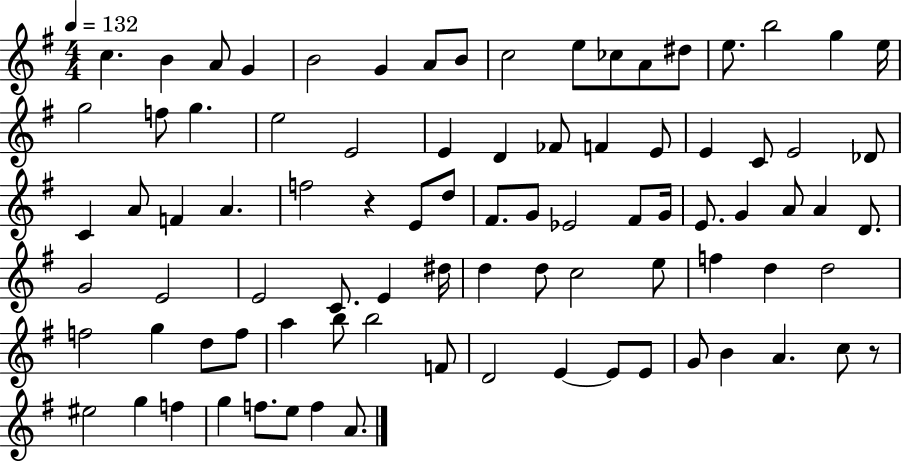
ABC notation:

X:1
T:
M:4/4
L:1/8
Q:1/4=132
K:G
c3 B2 A G2 | B4 G2 A B | c4 e _c A ^d | e3/2 b4 g2 e/2 |
g4 =f g3 | e4 E4 | E2 D2 _F =F2 E | E2 C E4 _D |
C2 A =F2 A3 | =f4 z2 E d | F3/2 G _E4 F G/2 | E3/2 G2 A A2 D3/2 |
G4 E4 | E4 C3/2 E2 ^d/2 | d2 d c4 e | =f2 d2 d4 |
=f4 g2 d =f | a2 b b4 =F | D4 E2- E E | G B2 A3 c z |
^e4 g2 =f2 | g2 =f3/2 e =f2 A3/2 |]